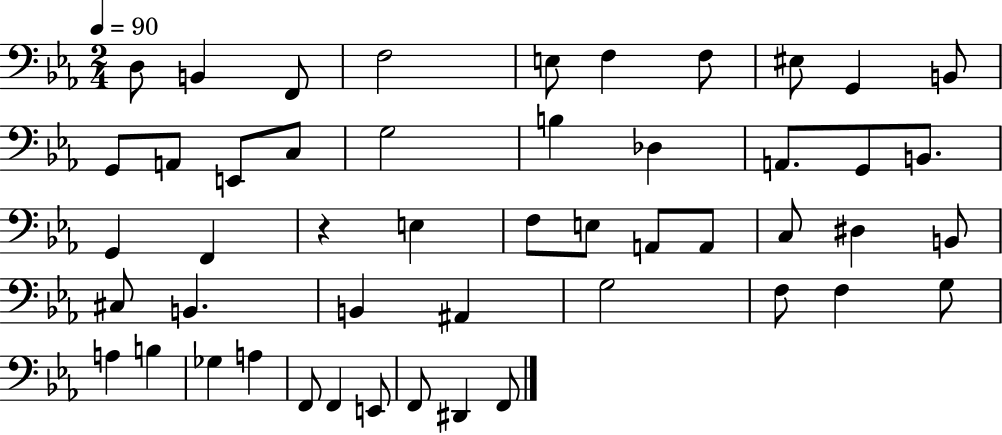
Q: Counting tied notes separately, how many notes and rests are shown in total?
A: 49